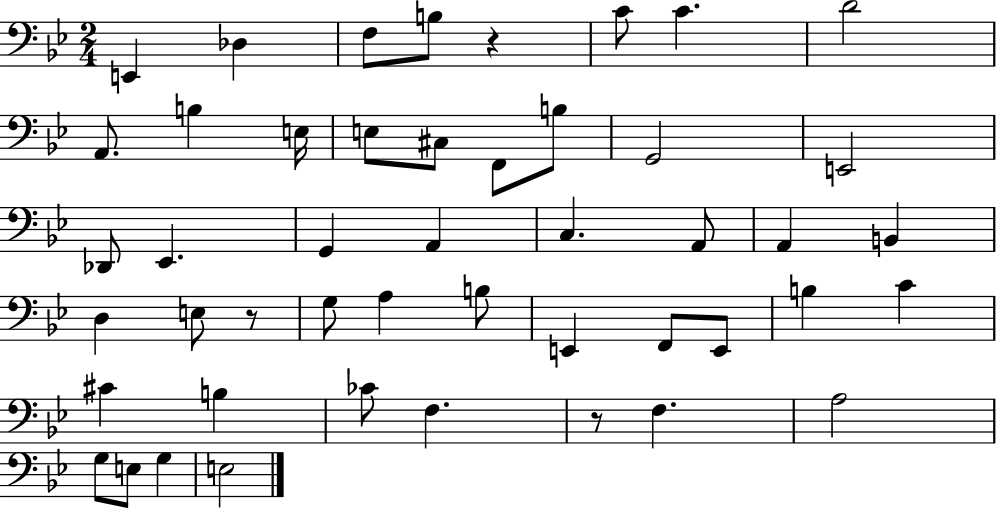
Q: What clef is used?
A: bass